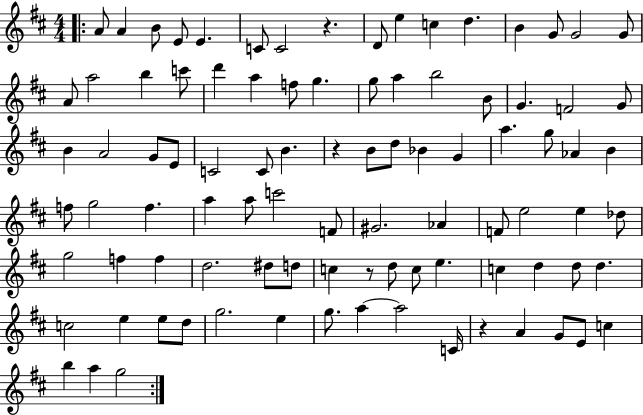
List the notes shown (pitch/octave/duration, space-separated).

A4/e A4/q B4/e E4/e E4/q. C4/e C4/h R/q. D4/e E5/q C5/q D5/q. B4/q G4/e G4/h G4/e A4/e A5/h B5/q C6/e D6/q A5/q F5/e G5/q. G5/e A5/q B5/h B4/e G4/q. F4/h G4/e B4/q A4/h G4/e E4/e C4/h C4/e B4/q. R/q B4/e D5/e Bb4/q G4/q A5/q. G5/e Ab4/q B4/q F5/e G5/h F5/q. A5/q A5/e C6/h F4/e G#4/h. Ab4/q F4/e E5/h E5/q Db5/e G5/h F5/q F5/q D5/h. D#5/e D5/e C5/q R/e D5/e C5/e E5/q. C5/q D5/q D5/e D5/q. C5/h E5/q E5/e D5/e G5/h. E5/q G5/e. A5/q A5/h C4/s R/q A4/q G4/e E4/e C5/q B5/q A5/q G5/h